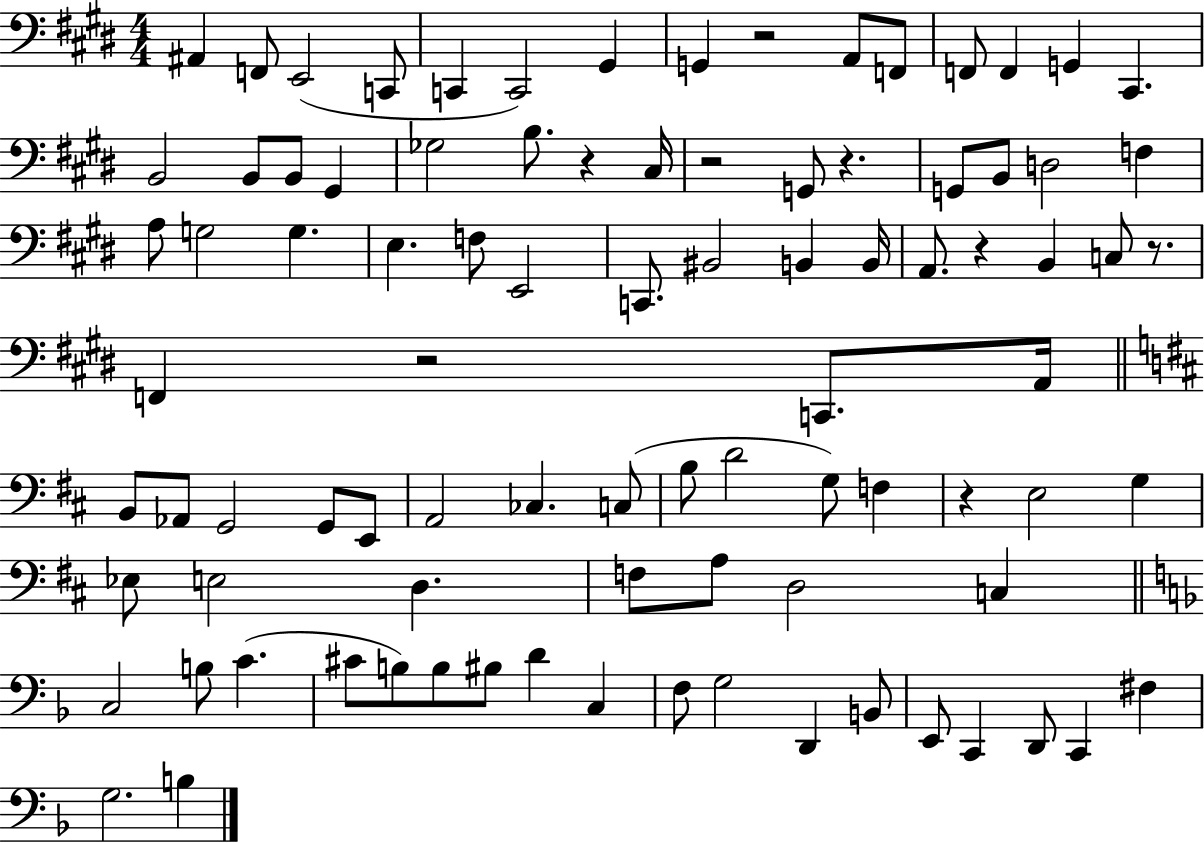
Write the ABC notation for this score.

X:1
T:
M:4/4
L:1/8
K:E clef=bass
^A,,2 =F,, (E,,4 =C,, | =C,,2 =C,,4) G,,2 | =G,,2 z4 A,, =F,, | =F,, =F,,2 =G,,2 C,,3 |
B,,4 B,, B,, G,,2 | _G,4 B,3/2 z2 C,/2 | z4 =G,, z3 | =G,, B,, =D,4 =F,2 |
A, =G,4 =G,3 | E,3 =F, E,,4 | =C,,3/2 ^B,,4 =B,,2 =B,,/2 | A,,3/2 z2 B,,2 =C, z3/2 |
=F,,2 z4 =C,,3/2 A,,/2 ||
K:Bm clef=bass
B,, _A,, G,,4 G,, E,, | A,,4 _C,3 (=C, | B, D4 G,) =F,2 | z2 E,4 G,2 |
_E, =E,4 D,3 | =F, A, D,4 =C,2 ||
K:Dm clef=bass
C,4 =B, (C3 | ^C =B,) =B, ^B, D2 =C,2 | F, G,4 D,,2 =B,, | E,, C,,2 D,, C,,2 ^F,2 |
G,6 =B,2 |]